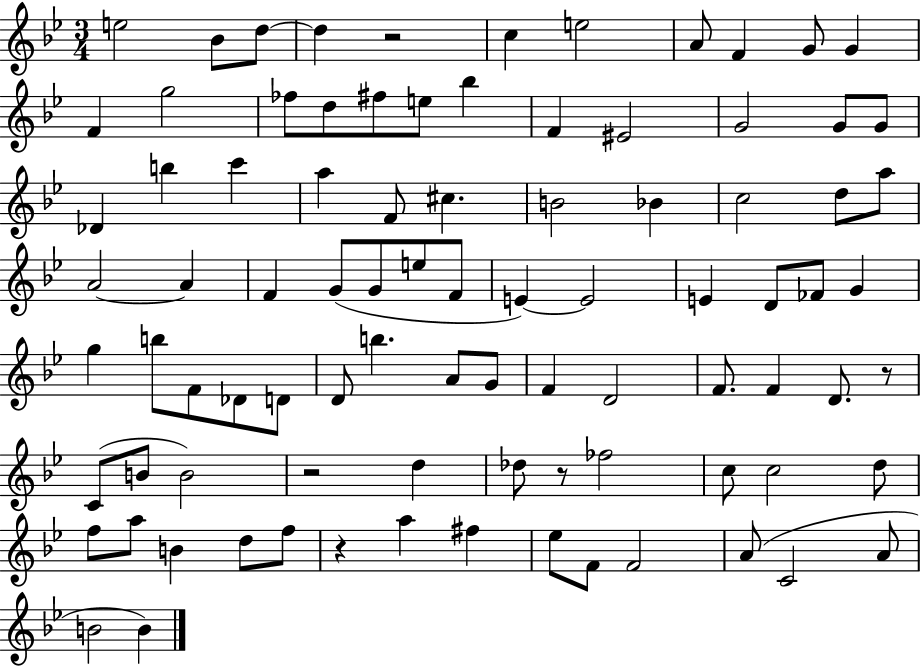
X:1
T:
M:3/4
L:1/8
K:Bb
=e4 B d- | d2 z4 | c2 =e4 | A F2 G G2 |
F2 g4 | _f d ^f =e b2 | F2 ^E4 | G4 G G |
_D2 =b2 c'2 | a2 F ^c3 | =B4 _B2 | c4 d a |
A4- A2 | F2 (G G =e F | =E2-) =E4 | =E2 D _F G2 |
g2 =b F _D =D | D =b3 A G | F2 D4 | F3/2 F2 D3/2 z |
(C =B =B4) | z4 d2 | _d z _f4 | c c4 d |
f a =B2 d f | z2 a2 ^f2 | e F F4 | (A C4 A |
=B4 =B2) |]